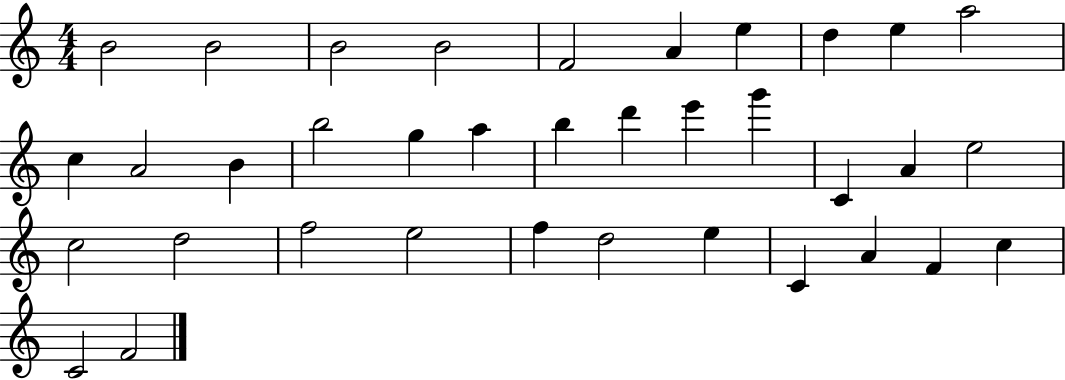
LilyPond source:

{
  \clef treble
  \numericTimeSignature
  \time 4/4
  \key c \major
  b'2 b'2 | b'2 b'2 | f'2 a'4 e''4 | d''4 e''4 a''2 | \break c''4 a'2 b'4 | b''2 g''4 a''4 | b''4 d'''4 e'''4 g'''4 | c'4 a'4 e''2 | \break c''2 d''2 | f''2 e''2 | f''4 d''2 e''4 | c'4 a'4 f'4 c''4 | \break c'2 f'2 | \bar "|."
}